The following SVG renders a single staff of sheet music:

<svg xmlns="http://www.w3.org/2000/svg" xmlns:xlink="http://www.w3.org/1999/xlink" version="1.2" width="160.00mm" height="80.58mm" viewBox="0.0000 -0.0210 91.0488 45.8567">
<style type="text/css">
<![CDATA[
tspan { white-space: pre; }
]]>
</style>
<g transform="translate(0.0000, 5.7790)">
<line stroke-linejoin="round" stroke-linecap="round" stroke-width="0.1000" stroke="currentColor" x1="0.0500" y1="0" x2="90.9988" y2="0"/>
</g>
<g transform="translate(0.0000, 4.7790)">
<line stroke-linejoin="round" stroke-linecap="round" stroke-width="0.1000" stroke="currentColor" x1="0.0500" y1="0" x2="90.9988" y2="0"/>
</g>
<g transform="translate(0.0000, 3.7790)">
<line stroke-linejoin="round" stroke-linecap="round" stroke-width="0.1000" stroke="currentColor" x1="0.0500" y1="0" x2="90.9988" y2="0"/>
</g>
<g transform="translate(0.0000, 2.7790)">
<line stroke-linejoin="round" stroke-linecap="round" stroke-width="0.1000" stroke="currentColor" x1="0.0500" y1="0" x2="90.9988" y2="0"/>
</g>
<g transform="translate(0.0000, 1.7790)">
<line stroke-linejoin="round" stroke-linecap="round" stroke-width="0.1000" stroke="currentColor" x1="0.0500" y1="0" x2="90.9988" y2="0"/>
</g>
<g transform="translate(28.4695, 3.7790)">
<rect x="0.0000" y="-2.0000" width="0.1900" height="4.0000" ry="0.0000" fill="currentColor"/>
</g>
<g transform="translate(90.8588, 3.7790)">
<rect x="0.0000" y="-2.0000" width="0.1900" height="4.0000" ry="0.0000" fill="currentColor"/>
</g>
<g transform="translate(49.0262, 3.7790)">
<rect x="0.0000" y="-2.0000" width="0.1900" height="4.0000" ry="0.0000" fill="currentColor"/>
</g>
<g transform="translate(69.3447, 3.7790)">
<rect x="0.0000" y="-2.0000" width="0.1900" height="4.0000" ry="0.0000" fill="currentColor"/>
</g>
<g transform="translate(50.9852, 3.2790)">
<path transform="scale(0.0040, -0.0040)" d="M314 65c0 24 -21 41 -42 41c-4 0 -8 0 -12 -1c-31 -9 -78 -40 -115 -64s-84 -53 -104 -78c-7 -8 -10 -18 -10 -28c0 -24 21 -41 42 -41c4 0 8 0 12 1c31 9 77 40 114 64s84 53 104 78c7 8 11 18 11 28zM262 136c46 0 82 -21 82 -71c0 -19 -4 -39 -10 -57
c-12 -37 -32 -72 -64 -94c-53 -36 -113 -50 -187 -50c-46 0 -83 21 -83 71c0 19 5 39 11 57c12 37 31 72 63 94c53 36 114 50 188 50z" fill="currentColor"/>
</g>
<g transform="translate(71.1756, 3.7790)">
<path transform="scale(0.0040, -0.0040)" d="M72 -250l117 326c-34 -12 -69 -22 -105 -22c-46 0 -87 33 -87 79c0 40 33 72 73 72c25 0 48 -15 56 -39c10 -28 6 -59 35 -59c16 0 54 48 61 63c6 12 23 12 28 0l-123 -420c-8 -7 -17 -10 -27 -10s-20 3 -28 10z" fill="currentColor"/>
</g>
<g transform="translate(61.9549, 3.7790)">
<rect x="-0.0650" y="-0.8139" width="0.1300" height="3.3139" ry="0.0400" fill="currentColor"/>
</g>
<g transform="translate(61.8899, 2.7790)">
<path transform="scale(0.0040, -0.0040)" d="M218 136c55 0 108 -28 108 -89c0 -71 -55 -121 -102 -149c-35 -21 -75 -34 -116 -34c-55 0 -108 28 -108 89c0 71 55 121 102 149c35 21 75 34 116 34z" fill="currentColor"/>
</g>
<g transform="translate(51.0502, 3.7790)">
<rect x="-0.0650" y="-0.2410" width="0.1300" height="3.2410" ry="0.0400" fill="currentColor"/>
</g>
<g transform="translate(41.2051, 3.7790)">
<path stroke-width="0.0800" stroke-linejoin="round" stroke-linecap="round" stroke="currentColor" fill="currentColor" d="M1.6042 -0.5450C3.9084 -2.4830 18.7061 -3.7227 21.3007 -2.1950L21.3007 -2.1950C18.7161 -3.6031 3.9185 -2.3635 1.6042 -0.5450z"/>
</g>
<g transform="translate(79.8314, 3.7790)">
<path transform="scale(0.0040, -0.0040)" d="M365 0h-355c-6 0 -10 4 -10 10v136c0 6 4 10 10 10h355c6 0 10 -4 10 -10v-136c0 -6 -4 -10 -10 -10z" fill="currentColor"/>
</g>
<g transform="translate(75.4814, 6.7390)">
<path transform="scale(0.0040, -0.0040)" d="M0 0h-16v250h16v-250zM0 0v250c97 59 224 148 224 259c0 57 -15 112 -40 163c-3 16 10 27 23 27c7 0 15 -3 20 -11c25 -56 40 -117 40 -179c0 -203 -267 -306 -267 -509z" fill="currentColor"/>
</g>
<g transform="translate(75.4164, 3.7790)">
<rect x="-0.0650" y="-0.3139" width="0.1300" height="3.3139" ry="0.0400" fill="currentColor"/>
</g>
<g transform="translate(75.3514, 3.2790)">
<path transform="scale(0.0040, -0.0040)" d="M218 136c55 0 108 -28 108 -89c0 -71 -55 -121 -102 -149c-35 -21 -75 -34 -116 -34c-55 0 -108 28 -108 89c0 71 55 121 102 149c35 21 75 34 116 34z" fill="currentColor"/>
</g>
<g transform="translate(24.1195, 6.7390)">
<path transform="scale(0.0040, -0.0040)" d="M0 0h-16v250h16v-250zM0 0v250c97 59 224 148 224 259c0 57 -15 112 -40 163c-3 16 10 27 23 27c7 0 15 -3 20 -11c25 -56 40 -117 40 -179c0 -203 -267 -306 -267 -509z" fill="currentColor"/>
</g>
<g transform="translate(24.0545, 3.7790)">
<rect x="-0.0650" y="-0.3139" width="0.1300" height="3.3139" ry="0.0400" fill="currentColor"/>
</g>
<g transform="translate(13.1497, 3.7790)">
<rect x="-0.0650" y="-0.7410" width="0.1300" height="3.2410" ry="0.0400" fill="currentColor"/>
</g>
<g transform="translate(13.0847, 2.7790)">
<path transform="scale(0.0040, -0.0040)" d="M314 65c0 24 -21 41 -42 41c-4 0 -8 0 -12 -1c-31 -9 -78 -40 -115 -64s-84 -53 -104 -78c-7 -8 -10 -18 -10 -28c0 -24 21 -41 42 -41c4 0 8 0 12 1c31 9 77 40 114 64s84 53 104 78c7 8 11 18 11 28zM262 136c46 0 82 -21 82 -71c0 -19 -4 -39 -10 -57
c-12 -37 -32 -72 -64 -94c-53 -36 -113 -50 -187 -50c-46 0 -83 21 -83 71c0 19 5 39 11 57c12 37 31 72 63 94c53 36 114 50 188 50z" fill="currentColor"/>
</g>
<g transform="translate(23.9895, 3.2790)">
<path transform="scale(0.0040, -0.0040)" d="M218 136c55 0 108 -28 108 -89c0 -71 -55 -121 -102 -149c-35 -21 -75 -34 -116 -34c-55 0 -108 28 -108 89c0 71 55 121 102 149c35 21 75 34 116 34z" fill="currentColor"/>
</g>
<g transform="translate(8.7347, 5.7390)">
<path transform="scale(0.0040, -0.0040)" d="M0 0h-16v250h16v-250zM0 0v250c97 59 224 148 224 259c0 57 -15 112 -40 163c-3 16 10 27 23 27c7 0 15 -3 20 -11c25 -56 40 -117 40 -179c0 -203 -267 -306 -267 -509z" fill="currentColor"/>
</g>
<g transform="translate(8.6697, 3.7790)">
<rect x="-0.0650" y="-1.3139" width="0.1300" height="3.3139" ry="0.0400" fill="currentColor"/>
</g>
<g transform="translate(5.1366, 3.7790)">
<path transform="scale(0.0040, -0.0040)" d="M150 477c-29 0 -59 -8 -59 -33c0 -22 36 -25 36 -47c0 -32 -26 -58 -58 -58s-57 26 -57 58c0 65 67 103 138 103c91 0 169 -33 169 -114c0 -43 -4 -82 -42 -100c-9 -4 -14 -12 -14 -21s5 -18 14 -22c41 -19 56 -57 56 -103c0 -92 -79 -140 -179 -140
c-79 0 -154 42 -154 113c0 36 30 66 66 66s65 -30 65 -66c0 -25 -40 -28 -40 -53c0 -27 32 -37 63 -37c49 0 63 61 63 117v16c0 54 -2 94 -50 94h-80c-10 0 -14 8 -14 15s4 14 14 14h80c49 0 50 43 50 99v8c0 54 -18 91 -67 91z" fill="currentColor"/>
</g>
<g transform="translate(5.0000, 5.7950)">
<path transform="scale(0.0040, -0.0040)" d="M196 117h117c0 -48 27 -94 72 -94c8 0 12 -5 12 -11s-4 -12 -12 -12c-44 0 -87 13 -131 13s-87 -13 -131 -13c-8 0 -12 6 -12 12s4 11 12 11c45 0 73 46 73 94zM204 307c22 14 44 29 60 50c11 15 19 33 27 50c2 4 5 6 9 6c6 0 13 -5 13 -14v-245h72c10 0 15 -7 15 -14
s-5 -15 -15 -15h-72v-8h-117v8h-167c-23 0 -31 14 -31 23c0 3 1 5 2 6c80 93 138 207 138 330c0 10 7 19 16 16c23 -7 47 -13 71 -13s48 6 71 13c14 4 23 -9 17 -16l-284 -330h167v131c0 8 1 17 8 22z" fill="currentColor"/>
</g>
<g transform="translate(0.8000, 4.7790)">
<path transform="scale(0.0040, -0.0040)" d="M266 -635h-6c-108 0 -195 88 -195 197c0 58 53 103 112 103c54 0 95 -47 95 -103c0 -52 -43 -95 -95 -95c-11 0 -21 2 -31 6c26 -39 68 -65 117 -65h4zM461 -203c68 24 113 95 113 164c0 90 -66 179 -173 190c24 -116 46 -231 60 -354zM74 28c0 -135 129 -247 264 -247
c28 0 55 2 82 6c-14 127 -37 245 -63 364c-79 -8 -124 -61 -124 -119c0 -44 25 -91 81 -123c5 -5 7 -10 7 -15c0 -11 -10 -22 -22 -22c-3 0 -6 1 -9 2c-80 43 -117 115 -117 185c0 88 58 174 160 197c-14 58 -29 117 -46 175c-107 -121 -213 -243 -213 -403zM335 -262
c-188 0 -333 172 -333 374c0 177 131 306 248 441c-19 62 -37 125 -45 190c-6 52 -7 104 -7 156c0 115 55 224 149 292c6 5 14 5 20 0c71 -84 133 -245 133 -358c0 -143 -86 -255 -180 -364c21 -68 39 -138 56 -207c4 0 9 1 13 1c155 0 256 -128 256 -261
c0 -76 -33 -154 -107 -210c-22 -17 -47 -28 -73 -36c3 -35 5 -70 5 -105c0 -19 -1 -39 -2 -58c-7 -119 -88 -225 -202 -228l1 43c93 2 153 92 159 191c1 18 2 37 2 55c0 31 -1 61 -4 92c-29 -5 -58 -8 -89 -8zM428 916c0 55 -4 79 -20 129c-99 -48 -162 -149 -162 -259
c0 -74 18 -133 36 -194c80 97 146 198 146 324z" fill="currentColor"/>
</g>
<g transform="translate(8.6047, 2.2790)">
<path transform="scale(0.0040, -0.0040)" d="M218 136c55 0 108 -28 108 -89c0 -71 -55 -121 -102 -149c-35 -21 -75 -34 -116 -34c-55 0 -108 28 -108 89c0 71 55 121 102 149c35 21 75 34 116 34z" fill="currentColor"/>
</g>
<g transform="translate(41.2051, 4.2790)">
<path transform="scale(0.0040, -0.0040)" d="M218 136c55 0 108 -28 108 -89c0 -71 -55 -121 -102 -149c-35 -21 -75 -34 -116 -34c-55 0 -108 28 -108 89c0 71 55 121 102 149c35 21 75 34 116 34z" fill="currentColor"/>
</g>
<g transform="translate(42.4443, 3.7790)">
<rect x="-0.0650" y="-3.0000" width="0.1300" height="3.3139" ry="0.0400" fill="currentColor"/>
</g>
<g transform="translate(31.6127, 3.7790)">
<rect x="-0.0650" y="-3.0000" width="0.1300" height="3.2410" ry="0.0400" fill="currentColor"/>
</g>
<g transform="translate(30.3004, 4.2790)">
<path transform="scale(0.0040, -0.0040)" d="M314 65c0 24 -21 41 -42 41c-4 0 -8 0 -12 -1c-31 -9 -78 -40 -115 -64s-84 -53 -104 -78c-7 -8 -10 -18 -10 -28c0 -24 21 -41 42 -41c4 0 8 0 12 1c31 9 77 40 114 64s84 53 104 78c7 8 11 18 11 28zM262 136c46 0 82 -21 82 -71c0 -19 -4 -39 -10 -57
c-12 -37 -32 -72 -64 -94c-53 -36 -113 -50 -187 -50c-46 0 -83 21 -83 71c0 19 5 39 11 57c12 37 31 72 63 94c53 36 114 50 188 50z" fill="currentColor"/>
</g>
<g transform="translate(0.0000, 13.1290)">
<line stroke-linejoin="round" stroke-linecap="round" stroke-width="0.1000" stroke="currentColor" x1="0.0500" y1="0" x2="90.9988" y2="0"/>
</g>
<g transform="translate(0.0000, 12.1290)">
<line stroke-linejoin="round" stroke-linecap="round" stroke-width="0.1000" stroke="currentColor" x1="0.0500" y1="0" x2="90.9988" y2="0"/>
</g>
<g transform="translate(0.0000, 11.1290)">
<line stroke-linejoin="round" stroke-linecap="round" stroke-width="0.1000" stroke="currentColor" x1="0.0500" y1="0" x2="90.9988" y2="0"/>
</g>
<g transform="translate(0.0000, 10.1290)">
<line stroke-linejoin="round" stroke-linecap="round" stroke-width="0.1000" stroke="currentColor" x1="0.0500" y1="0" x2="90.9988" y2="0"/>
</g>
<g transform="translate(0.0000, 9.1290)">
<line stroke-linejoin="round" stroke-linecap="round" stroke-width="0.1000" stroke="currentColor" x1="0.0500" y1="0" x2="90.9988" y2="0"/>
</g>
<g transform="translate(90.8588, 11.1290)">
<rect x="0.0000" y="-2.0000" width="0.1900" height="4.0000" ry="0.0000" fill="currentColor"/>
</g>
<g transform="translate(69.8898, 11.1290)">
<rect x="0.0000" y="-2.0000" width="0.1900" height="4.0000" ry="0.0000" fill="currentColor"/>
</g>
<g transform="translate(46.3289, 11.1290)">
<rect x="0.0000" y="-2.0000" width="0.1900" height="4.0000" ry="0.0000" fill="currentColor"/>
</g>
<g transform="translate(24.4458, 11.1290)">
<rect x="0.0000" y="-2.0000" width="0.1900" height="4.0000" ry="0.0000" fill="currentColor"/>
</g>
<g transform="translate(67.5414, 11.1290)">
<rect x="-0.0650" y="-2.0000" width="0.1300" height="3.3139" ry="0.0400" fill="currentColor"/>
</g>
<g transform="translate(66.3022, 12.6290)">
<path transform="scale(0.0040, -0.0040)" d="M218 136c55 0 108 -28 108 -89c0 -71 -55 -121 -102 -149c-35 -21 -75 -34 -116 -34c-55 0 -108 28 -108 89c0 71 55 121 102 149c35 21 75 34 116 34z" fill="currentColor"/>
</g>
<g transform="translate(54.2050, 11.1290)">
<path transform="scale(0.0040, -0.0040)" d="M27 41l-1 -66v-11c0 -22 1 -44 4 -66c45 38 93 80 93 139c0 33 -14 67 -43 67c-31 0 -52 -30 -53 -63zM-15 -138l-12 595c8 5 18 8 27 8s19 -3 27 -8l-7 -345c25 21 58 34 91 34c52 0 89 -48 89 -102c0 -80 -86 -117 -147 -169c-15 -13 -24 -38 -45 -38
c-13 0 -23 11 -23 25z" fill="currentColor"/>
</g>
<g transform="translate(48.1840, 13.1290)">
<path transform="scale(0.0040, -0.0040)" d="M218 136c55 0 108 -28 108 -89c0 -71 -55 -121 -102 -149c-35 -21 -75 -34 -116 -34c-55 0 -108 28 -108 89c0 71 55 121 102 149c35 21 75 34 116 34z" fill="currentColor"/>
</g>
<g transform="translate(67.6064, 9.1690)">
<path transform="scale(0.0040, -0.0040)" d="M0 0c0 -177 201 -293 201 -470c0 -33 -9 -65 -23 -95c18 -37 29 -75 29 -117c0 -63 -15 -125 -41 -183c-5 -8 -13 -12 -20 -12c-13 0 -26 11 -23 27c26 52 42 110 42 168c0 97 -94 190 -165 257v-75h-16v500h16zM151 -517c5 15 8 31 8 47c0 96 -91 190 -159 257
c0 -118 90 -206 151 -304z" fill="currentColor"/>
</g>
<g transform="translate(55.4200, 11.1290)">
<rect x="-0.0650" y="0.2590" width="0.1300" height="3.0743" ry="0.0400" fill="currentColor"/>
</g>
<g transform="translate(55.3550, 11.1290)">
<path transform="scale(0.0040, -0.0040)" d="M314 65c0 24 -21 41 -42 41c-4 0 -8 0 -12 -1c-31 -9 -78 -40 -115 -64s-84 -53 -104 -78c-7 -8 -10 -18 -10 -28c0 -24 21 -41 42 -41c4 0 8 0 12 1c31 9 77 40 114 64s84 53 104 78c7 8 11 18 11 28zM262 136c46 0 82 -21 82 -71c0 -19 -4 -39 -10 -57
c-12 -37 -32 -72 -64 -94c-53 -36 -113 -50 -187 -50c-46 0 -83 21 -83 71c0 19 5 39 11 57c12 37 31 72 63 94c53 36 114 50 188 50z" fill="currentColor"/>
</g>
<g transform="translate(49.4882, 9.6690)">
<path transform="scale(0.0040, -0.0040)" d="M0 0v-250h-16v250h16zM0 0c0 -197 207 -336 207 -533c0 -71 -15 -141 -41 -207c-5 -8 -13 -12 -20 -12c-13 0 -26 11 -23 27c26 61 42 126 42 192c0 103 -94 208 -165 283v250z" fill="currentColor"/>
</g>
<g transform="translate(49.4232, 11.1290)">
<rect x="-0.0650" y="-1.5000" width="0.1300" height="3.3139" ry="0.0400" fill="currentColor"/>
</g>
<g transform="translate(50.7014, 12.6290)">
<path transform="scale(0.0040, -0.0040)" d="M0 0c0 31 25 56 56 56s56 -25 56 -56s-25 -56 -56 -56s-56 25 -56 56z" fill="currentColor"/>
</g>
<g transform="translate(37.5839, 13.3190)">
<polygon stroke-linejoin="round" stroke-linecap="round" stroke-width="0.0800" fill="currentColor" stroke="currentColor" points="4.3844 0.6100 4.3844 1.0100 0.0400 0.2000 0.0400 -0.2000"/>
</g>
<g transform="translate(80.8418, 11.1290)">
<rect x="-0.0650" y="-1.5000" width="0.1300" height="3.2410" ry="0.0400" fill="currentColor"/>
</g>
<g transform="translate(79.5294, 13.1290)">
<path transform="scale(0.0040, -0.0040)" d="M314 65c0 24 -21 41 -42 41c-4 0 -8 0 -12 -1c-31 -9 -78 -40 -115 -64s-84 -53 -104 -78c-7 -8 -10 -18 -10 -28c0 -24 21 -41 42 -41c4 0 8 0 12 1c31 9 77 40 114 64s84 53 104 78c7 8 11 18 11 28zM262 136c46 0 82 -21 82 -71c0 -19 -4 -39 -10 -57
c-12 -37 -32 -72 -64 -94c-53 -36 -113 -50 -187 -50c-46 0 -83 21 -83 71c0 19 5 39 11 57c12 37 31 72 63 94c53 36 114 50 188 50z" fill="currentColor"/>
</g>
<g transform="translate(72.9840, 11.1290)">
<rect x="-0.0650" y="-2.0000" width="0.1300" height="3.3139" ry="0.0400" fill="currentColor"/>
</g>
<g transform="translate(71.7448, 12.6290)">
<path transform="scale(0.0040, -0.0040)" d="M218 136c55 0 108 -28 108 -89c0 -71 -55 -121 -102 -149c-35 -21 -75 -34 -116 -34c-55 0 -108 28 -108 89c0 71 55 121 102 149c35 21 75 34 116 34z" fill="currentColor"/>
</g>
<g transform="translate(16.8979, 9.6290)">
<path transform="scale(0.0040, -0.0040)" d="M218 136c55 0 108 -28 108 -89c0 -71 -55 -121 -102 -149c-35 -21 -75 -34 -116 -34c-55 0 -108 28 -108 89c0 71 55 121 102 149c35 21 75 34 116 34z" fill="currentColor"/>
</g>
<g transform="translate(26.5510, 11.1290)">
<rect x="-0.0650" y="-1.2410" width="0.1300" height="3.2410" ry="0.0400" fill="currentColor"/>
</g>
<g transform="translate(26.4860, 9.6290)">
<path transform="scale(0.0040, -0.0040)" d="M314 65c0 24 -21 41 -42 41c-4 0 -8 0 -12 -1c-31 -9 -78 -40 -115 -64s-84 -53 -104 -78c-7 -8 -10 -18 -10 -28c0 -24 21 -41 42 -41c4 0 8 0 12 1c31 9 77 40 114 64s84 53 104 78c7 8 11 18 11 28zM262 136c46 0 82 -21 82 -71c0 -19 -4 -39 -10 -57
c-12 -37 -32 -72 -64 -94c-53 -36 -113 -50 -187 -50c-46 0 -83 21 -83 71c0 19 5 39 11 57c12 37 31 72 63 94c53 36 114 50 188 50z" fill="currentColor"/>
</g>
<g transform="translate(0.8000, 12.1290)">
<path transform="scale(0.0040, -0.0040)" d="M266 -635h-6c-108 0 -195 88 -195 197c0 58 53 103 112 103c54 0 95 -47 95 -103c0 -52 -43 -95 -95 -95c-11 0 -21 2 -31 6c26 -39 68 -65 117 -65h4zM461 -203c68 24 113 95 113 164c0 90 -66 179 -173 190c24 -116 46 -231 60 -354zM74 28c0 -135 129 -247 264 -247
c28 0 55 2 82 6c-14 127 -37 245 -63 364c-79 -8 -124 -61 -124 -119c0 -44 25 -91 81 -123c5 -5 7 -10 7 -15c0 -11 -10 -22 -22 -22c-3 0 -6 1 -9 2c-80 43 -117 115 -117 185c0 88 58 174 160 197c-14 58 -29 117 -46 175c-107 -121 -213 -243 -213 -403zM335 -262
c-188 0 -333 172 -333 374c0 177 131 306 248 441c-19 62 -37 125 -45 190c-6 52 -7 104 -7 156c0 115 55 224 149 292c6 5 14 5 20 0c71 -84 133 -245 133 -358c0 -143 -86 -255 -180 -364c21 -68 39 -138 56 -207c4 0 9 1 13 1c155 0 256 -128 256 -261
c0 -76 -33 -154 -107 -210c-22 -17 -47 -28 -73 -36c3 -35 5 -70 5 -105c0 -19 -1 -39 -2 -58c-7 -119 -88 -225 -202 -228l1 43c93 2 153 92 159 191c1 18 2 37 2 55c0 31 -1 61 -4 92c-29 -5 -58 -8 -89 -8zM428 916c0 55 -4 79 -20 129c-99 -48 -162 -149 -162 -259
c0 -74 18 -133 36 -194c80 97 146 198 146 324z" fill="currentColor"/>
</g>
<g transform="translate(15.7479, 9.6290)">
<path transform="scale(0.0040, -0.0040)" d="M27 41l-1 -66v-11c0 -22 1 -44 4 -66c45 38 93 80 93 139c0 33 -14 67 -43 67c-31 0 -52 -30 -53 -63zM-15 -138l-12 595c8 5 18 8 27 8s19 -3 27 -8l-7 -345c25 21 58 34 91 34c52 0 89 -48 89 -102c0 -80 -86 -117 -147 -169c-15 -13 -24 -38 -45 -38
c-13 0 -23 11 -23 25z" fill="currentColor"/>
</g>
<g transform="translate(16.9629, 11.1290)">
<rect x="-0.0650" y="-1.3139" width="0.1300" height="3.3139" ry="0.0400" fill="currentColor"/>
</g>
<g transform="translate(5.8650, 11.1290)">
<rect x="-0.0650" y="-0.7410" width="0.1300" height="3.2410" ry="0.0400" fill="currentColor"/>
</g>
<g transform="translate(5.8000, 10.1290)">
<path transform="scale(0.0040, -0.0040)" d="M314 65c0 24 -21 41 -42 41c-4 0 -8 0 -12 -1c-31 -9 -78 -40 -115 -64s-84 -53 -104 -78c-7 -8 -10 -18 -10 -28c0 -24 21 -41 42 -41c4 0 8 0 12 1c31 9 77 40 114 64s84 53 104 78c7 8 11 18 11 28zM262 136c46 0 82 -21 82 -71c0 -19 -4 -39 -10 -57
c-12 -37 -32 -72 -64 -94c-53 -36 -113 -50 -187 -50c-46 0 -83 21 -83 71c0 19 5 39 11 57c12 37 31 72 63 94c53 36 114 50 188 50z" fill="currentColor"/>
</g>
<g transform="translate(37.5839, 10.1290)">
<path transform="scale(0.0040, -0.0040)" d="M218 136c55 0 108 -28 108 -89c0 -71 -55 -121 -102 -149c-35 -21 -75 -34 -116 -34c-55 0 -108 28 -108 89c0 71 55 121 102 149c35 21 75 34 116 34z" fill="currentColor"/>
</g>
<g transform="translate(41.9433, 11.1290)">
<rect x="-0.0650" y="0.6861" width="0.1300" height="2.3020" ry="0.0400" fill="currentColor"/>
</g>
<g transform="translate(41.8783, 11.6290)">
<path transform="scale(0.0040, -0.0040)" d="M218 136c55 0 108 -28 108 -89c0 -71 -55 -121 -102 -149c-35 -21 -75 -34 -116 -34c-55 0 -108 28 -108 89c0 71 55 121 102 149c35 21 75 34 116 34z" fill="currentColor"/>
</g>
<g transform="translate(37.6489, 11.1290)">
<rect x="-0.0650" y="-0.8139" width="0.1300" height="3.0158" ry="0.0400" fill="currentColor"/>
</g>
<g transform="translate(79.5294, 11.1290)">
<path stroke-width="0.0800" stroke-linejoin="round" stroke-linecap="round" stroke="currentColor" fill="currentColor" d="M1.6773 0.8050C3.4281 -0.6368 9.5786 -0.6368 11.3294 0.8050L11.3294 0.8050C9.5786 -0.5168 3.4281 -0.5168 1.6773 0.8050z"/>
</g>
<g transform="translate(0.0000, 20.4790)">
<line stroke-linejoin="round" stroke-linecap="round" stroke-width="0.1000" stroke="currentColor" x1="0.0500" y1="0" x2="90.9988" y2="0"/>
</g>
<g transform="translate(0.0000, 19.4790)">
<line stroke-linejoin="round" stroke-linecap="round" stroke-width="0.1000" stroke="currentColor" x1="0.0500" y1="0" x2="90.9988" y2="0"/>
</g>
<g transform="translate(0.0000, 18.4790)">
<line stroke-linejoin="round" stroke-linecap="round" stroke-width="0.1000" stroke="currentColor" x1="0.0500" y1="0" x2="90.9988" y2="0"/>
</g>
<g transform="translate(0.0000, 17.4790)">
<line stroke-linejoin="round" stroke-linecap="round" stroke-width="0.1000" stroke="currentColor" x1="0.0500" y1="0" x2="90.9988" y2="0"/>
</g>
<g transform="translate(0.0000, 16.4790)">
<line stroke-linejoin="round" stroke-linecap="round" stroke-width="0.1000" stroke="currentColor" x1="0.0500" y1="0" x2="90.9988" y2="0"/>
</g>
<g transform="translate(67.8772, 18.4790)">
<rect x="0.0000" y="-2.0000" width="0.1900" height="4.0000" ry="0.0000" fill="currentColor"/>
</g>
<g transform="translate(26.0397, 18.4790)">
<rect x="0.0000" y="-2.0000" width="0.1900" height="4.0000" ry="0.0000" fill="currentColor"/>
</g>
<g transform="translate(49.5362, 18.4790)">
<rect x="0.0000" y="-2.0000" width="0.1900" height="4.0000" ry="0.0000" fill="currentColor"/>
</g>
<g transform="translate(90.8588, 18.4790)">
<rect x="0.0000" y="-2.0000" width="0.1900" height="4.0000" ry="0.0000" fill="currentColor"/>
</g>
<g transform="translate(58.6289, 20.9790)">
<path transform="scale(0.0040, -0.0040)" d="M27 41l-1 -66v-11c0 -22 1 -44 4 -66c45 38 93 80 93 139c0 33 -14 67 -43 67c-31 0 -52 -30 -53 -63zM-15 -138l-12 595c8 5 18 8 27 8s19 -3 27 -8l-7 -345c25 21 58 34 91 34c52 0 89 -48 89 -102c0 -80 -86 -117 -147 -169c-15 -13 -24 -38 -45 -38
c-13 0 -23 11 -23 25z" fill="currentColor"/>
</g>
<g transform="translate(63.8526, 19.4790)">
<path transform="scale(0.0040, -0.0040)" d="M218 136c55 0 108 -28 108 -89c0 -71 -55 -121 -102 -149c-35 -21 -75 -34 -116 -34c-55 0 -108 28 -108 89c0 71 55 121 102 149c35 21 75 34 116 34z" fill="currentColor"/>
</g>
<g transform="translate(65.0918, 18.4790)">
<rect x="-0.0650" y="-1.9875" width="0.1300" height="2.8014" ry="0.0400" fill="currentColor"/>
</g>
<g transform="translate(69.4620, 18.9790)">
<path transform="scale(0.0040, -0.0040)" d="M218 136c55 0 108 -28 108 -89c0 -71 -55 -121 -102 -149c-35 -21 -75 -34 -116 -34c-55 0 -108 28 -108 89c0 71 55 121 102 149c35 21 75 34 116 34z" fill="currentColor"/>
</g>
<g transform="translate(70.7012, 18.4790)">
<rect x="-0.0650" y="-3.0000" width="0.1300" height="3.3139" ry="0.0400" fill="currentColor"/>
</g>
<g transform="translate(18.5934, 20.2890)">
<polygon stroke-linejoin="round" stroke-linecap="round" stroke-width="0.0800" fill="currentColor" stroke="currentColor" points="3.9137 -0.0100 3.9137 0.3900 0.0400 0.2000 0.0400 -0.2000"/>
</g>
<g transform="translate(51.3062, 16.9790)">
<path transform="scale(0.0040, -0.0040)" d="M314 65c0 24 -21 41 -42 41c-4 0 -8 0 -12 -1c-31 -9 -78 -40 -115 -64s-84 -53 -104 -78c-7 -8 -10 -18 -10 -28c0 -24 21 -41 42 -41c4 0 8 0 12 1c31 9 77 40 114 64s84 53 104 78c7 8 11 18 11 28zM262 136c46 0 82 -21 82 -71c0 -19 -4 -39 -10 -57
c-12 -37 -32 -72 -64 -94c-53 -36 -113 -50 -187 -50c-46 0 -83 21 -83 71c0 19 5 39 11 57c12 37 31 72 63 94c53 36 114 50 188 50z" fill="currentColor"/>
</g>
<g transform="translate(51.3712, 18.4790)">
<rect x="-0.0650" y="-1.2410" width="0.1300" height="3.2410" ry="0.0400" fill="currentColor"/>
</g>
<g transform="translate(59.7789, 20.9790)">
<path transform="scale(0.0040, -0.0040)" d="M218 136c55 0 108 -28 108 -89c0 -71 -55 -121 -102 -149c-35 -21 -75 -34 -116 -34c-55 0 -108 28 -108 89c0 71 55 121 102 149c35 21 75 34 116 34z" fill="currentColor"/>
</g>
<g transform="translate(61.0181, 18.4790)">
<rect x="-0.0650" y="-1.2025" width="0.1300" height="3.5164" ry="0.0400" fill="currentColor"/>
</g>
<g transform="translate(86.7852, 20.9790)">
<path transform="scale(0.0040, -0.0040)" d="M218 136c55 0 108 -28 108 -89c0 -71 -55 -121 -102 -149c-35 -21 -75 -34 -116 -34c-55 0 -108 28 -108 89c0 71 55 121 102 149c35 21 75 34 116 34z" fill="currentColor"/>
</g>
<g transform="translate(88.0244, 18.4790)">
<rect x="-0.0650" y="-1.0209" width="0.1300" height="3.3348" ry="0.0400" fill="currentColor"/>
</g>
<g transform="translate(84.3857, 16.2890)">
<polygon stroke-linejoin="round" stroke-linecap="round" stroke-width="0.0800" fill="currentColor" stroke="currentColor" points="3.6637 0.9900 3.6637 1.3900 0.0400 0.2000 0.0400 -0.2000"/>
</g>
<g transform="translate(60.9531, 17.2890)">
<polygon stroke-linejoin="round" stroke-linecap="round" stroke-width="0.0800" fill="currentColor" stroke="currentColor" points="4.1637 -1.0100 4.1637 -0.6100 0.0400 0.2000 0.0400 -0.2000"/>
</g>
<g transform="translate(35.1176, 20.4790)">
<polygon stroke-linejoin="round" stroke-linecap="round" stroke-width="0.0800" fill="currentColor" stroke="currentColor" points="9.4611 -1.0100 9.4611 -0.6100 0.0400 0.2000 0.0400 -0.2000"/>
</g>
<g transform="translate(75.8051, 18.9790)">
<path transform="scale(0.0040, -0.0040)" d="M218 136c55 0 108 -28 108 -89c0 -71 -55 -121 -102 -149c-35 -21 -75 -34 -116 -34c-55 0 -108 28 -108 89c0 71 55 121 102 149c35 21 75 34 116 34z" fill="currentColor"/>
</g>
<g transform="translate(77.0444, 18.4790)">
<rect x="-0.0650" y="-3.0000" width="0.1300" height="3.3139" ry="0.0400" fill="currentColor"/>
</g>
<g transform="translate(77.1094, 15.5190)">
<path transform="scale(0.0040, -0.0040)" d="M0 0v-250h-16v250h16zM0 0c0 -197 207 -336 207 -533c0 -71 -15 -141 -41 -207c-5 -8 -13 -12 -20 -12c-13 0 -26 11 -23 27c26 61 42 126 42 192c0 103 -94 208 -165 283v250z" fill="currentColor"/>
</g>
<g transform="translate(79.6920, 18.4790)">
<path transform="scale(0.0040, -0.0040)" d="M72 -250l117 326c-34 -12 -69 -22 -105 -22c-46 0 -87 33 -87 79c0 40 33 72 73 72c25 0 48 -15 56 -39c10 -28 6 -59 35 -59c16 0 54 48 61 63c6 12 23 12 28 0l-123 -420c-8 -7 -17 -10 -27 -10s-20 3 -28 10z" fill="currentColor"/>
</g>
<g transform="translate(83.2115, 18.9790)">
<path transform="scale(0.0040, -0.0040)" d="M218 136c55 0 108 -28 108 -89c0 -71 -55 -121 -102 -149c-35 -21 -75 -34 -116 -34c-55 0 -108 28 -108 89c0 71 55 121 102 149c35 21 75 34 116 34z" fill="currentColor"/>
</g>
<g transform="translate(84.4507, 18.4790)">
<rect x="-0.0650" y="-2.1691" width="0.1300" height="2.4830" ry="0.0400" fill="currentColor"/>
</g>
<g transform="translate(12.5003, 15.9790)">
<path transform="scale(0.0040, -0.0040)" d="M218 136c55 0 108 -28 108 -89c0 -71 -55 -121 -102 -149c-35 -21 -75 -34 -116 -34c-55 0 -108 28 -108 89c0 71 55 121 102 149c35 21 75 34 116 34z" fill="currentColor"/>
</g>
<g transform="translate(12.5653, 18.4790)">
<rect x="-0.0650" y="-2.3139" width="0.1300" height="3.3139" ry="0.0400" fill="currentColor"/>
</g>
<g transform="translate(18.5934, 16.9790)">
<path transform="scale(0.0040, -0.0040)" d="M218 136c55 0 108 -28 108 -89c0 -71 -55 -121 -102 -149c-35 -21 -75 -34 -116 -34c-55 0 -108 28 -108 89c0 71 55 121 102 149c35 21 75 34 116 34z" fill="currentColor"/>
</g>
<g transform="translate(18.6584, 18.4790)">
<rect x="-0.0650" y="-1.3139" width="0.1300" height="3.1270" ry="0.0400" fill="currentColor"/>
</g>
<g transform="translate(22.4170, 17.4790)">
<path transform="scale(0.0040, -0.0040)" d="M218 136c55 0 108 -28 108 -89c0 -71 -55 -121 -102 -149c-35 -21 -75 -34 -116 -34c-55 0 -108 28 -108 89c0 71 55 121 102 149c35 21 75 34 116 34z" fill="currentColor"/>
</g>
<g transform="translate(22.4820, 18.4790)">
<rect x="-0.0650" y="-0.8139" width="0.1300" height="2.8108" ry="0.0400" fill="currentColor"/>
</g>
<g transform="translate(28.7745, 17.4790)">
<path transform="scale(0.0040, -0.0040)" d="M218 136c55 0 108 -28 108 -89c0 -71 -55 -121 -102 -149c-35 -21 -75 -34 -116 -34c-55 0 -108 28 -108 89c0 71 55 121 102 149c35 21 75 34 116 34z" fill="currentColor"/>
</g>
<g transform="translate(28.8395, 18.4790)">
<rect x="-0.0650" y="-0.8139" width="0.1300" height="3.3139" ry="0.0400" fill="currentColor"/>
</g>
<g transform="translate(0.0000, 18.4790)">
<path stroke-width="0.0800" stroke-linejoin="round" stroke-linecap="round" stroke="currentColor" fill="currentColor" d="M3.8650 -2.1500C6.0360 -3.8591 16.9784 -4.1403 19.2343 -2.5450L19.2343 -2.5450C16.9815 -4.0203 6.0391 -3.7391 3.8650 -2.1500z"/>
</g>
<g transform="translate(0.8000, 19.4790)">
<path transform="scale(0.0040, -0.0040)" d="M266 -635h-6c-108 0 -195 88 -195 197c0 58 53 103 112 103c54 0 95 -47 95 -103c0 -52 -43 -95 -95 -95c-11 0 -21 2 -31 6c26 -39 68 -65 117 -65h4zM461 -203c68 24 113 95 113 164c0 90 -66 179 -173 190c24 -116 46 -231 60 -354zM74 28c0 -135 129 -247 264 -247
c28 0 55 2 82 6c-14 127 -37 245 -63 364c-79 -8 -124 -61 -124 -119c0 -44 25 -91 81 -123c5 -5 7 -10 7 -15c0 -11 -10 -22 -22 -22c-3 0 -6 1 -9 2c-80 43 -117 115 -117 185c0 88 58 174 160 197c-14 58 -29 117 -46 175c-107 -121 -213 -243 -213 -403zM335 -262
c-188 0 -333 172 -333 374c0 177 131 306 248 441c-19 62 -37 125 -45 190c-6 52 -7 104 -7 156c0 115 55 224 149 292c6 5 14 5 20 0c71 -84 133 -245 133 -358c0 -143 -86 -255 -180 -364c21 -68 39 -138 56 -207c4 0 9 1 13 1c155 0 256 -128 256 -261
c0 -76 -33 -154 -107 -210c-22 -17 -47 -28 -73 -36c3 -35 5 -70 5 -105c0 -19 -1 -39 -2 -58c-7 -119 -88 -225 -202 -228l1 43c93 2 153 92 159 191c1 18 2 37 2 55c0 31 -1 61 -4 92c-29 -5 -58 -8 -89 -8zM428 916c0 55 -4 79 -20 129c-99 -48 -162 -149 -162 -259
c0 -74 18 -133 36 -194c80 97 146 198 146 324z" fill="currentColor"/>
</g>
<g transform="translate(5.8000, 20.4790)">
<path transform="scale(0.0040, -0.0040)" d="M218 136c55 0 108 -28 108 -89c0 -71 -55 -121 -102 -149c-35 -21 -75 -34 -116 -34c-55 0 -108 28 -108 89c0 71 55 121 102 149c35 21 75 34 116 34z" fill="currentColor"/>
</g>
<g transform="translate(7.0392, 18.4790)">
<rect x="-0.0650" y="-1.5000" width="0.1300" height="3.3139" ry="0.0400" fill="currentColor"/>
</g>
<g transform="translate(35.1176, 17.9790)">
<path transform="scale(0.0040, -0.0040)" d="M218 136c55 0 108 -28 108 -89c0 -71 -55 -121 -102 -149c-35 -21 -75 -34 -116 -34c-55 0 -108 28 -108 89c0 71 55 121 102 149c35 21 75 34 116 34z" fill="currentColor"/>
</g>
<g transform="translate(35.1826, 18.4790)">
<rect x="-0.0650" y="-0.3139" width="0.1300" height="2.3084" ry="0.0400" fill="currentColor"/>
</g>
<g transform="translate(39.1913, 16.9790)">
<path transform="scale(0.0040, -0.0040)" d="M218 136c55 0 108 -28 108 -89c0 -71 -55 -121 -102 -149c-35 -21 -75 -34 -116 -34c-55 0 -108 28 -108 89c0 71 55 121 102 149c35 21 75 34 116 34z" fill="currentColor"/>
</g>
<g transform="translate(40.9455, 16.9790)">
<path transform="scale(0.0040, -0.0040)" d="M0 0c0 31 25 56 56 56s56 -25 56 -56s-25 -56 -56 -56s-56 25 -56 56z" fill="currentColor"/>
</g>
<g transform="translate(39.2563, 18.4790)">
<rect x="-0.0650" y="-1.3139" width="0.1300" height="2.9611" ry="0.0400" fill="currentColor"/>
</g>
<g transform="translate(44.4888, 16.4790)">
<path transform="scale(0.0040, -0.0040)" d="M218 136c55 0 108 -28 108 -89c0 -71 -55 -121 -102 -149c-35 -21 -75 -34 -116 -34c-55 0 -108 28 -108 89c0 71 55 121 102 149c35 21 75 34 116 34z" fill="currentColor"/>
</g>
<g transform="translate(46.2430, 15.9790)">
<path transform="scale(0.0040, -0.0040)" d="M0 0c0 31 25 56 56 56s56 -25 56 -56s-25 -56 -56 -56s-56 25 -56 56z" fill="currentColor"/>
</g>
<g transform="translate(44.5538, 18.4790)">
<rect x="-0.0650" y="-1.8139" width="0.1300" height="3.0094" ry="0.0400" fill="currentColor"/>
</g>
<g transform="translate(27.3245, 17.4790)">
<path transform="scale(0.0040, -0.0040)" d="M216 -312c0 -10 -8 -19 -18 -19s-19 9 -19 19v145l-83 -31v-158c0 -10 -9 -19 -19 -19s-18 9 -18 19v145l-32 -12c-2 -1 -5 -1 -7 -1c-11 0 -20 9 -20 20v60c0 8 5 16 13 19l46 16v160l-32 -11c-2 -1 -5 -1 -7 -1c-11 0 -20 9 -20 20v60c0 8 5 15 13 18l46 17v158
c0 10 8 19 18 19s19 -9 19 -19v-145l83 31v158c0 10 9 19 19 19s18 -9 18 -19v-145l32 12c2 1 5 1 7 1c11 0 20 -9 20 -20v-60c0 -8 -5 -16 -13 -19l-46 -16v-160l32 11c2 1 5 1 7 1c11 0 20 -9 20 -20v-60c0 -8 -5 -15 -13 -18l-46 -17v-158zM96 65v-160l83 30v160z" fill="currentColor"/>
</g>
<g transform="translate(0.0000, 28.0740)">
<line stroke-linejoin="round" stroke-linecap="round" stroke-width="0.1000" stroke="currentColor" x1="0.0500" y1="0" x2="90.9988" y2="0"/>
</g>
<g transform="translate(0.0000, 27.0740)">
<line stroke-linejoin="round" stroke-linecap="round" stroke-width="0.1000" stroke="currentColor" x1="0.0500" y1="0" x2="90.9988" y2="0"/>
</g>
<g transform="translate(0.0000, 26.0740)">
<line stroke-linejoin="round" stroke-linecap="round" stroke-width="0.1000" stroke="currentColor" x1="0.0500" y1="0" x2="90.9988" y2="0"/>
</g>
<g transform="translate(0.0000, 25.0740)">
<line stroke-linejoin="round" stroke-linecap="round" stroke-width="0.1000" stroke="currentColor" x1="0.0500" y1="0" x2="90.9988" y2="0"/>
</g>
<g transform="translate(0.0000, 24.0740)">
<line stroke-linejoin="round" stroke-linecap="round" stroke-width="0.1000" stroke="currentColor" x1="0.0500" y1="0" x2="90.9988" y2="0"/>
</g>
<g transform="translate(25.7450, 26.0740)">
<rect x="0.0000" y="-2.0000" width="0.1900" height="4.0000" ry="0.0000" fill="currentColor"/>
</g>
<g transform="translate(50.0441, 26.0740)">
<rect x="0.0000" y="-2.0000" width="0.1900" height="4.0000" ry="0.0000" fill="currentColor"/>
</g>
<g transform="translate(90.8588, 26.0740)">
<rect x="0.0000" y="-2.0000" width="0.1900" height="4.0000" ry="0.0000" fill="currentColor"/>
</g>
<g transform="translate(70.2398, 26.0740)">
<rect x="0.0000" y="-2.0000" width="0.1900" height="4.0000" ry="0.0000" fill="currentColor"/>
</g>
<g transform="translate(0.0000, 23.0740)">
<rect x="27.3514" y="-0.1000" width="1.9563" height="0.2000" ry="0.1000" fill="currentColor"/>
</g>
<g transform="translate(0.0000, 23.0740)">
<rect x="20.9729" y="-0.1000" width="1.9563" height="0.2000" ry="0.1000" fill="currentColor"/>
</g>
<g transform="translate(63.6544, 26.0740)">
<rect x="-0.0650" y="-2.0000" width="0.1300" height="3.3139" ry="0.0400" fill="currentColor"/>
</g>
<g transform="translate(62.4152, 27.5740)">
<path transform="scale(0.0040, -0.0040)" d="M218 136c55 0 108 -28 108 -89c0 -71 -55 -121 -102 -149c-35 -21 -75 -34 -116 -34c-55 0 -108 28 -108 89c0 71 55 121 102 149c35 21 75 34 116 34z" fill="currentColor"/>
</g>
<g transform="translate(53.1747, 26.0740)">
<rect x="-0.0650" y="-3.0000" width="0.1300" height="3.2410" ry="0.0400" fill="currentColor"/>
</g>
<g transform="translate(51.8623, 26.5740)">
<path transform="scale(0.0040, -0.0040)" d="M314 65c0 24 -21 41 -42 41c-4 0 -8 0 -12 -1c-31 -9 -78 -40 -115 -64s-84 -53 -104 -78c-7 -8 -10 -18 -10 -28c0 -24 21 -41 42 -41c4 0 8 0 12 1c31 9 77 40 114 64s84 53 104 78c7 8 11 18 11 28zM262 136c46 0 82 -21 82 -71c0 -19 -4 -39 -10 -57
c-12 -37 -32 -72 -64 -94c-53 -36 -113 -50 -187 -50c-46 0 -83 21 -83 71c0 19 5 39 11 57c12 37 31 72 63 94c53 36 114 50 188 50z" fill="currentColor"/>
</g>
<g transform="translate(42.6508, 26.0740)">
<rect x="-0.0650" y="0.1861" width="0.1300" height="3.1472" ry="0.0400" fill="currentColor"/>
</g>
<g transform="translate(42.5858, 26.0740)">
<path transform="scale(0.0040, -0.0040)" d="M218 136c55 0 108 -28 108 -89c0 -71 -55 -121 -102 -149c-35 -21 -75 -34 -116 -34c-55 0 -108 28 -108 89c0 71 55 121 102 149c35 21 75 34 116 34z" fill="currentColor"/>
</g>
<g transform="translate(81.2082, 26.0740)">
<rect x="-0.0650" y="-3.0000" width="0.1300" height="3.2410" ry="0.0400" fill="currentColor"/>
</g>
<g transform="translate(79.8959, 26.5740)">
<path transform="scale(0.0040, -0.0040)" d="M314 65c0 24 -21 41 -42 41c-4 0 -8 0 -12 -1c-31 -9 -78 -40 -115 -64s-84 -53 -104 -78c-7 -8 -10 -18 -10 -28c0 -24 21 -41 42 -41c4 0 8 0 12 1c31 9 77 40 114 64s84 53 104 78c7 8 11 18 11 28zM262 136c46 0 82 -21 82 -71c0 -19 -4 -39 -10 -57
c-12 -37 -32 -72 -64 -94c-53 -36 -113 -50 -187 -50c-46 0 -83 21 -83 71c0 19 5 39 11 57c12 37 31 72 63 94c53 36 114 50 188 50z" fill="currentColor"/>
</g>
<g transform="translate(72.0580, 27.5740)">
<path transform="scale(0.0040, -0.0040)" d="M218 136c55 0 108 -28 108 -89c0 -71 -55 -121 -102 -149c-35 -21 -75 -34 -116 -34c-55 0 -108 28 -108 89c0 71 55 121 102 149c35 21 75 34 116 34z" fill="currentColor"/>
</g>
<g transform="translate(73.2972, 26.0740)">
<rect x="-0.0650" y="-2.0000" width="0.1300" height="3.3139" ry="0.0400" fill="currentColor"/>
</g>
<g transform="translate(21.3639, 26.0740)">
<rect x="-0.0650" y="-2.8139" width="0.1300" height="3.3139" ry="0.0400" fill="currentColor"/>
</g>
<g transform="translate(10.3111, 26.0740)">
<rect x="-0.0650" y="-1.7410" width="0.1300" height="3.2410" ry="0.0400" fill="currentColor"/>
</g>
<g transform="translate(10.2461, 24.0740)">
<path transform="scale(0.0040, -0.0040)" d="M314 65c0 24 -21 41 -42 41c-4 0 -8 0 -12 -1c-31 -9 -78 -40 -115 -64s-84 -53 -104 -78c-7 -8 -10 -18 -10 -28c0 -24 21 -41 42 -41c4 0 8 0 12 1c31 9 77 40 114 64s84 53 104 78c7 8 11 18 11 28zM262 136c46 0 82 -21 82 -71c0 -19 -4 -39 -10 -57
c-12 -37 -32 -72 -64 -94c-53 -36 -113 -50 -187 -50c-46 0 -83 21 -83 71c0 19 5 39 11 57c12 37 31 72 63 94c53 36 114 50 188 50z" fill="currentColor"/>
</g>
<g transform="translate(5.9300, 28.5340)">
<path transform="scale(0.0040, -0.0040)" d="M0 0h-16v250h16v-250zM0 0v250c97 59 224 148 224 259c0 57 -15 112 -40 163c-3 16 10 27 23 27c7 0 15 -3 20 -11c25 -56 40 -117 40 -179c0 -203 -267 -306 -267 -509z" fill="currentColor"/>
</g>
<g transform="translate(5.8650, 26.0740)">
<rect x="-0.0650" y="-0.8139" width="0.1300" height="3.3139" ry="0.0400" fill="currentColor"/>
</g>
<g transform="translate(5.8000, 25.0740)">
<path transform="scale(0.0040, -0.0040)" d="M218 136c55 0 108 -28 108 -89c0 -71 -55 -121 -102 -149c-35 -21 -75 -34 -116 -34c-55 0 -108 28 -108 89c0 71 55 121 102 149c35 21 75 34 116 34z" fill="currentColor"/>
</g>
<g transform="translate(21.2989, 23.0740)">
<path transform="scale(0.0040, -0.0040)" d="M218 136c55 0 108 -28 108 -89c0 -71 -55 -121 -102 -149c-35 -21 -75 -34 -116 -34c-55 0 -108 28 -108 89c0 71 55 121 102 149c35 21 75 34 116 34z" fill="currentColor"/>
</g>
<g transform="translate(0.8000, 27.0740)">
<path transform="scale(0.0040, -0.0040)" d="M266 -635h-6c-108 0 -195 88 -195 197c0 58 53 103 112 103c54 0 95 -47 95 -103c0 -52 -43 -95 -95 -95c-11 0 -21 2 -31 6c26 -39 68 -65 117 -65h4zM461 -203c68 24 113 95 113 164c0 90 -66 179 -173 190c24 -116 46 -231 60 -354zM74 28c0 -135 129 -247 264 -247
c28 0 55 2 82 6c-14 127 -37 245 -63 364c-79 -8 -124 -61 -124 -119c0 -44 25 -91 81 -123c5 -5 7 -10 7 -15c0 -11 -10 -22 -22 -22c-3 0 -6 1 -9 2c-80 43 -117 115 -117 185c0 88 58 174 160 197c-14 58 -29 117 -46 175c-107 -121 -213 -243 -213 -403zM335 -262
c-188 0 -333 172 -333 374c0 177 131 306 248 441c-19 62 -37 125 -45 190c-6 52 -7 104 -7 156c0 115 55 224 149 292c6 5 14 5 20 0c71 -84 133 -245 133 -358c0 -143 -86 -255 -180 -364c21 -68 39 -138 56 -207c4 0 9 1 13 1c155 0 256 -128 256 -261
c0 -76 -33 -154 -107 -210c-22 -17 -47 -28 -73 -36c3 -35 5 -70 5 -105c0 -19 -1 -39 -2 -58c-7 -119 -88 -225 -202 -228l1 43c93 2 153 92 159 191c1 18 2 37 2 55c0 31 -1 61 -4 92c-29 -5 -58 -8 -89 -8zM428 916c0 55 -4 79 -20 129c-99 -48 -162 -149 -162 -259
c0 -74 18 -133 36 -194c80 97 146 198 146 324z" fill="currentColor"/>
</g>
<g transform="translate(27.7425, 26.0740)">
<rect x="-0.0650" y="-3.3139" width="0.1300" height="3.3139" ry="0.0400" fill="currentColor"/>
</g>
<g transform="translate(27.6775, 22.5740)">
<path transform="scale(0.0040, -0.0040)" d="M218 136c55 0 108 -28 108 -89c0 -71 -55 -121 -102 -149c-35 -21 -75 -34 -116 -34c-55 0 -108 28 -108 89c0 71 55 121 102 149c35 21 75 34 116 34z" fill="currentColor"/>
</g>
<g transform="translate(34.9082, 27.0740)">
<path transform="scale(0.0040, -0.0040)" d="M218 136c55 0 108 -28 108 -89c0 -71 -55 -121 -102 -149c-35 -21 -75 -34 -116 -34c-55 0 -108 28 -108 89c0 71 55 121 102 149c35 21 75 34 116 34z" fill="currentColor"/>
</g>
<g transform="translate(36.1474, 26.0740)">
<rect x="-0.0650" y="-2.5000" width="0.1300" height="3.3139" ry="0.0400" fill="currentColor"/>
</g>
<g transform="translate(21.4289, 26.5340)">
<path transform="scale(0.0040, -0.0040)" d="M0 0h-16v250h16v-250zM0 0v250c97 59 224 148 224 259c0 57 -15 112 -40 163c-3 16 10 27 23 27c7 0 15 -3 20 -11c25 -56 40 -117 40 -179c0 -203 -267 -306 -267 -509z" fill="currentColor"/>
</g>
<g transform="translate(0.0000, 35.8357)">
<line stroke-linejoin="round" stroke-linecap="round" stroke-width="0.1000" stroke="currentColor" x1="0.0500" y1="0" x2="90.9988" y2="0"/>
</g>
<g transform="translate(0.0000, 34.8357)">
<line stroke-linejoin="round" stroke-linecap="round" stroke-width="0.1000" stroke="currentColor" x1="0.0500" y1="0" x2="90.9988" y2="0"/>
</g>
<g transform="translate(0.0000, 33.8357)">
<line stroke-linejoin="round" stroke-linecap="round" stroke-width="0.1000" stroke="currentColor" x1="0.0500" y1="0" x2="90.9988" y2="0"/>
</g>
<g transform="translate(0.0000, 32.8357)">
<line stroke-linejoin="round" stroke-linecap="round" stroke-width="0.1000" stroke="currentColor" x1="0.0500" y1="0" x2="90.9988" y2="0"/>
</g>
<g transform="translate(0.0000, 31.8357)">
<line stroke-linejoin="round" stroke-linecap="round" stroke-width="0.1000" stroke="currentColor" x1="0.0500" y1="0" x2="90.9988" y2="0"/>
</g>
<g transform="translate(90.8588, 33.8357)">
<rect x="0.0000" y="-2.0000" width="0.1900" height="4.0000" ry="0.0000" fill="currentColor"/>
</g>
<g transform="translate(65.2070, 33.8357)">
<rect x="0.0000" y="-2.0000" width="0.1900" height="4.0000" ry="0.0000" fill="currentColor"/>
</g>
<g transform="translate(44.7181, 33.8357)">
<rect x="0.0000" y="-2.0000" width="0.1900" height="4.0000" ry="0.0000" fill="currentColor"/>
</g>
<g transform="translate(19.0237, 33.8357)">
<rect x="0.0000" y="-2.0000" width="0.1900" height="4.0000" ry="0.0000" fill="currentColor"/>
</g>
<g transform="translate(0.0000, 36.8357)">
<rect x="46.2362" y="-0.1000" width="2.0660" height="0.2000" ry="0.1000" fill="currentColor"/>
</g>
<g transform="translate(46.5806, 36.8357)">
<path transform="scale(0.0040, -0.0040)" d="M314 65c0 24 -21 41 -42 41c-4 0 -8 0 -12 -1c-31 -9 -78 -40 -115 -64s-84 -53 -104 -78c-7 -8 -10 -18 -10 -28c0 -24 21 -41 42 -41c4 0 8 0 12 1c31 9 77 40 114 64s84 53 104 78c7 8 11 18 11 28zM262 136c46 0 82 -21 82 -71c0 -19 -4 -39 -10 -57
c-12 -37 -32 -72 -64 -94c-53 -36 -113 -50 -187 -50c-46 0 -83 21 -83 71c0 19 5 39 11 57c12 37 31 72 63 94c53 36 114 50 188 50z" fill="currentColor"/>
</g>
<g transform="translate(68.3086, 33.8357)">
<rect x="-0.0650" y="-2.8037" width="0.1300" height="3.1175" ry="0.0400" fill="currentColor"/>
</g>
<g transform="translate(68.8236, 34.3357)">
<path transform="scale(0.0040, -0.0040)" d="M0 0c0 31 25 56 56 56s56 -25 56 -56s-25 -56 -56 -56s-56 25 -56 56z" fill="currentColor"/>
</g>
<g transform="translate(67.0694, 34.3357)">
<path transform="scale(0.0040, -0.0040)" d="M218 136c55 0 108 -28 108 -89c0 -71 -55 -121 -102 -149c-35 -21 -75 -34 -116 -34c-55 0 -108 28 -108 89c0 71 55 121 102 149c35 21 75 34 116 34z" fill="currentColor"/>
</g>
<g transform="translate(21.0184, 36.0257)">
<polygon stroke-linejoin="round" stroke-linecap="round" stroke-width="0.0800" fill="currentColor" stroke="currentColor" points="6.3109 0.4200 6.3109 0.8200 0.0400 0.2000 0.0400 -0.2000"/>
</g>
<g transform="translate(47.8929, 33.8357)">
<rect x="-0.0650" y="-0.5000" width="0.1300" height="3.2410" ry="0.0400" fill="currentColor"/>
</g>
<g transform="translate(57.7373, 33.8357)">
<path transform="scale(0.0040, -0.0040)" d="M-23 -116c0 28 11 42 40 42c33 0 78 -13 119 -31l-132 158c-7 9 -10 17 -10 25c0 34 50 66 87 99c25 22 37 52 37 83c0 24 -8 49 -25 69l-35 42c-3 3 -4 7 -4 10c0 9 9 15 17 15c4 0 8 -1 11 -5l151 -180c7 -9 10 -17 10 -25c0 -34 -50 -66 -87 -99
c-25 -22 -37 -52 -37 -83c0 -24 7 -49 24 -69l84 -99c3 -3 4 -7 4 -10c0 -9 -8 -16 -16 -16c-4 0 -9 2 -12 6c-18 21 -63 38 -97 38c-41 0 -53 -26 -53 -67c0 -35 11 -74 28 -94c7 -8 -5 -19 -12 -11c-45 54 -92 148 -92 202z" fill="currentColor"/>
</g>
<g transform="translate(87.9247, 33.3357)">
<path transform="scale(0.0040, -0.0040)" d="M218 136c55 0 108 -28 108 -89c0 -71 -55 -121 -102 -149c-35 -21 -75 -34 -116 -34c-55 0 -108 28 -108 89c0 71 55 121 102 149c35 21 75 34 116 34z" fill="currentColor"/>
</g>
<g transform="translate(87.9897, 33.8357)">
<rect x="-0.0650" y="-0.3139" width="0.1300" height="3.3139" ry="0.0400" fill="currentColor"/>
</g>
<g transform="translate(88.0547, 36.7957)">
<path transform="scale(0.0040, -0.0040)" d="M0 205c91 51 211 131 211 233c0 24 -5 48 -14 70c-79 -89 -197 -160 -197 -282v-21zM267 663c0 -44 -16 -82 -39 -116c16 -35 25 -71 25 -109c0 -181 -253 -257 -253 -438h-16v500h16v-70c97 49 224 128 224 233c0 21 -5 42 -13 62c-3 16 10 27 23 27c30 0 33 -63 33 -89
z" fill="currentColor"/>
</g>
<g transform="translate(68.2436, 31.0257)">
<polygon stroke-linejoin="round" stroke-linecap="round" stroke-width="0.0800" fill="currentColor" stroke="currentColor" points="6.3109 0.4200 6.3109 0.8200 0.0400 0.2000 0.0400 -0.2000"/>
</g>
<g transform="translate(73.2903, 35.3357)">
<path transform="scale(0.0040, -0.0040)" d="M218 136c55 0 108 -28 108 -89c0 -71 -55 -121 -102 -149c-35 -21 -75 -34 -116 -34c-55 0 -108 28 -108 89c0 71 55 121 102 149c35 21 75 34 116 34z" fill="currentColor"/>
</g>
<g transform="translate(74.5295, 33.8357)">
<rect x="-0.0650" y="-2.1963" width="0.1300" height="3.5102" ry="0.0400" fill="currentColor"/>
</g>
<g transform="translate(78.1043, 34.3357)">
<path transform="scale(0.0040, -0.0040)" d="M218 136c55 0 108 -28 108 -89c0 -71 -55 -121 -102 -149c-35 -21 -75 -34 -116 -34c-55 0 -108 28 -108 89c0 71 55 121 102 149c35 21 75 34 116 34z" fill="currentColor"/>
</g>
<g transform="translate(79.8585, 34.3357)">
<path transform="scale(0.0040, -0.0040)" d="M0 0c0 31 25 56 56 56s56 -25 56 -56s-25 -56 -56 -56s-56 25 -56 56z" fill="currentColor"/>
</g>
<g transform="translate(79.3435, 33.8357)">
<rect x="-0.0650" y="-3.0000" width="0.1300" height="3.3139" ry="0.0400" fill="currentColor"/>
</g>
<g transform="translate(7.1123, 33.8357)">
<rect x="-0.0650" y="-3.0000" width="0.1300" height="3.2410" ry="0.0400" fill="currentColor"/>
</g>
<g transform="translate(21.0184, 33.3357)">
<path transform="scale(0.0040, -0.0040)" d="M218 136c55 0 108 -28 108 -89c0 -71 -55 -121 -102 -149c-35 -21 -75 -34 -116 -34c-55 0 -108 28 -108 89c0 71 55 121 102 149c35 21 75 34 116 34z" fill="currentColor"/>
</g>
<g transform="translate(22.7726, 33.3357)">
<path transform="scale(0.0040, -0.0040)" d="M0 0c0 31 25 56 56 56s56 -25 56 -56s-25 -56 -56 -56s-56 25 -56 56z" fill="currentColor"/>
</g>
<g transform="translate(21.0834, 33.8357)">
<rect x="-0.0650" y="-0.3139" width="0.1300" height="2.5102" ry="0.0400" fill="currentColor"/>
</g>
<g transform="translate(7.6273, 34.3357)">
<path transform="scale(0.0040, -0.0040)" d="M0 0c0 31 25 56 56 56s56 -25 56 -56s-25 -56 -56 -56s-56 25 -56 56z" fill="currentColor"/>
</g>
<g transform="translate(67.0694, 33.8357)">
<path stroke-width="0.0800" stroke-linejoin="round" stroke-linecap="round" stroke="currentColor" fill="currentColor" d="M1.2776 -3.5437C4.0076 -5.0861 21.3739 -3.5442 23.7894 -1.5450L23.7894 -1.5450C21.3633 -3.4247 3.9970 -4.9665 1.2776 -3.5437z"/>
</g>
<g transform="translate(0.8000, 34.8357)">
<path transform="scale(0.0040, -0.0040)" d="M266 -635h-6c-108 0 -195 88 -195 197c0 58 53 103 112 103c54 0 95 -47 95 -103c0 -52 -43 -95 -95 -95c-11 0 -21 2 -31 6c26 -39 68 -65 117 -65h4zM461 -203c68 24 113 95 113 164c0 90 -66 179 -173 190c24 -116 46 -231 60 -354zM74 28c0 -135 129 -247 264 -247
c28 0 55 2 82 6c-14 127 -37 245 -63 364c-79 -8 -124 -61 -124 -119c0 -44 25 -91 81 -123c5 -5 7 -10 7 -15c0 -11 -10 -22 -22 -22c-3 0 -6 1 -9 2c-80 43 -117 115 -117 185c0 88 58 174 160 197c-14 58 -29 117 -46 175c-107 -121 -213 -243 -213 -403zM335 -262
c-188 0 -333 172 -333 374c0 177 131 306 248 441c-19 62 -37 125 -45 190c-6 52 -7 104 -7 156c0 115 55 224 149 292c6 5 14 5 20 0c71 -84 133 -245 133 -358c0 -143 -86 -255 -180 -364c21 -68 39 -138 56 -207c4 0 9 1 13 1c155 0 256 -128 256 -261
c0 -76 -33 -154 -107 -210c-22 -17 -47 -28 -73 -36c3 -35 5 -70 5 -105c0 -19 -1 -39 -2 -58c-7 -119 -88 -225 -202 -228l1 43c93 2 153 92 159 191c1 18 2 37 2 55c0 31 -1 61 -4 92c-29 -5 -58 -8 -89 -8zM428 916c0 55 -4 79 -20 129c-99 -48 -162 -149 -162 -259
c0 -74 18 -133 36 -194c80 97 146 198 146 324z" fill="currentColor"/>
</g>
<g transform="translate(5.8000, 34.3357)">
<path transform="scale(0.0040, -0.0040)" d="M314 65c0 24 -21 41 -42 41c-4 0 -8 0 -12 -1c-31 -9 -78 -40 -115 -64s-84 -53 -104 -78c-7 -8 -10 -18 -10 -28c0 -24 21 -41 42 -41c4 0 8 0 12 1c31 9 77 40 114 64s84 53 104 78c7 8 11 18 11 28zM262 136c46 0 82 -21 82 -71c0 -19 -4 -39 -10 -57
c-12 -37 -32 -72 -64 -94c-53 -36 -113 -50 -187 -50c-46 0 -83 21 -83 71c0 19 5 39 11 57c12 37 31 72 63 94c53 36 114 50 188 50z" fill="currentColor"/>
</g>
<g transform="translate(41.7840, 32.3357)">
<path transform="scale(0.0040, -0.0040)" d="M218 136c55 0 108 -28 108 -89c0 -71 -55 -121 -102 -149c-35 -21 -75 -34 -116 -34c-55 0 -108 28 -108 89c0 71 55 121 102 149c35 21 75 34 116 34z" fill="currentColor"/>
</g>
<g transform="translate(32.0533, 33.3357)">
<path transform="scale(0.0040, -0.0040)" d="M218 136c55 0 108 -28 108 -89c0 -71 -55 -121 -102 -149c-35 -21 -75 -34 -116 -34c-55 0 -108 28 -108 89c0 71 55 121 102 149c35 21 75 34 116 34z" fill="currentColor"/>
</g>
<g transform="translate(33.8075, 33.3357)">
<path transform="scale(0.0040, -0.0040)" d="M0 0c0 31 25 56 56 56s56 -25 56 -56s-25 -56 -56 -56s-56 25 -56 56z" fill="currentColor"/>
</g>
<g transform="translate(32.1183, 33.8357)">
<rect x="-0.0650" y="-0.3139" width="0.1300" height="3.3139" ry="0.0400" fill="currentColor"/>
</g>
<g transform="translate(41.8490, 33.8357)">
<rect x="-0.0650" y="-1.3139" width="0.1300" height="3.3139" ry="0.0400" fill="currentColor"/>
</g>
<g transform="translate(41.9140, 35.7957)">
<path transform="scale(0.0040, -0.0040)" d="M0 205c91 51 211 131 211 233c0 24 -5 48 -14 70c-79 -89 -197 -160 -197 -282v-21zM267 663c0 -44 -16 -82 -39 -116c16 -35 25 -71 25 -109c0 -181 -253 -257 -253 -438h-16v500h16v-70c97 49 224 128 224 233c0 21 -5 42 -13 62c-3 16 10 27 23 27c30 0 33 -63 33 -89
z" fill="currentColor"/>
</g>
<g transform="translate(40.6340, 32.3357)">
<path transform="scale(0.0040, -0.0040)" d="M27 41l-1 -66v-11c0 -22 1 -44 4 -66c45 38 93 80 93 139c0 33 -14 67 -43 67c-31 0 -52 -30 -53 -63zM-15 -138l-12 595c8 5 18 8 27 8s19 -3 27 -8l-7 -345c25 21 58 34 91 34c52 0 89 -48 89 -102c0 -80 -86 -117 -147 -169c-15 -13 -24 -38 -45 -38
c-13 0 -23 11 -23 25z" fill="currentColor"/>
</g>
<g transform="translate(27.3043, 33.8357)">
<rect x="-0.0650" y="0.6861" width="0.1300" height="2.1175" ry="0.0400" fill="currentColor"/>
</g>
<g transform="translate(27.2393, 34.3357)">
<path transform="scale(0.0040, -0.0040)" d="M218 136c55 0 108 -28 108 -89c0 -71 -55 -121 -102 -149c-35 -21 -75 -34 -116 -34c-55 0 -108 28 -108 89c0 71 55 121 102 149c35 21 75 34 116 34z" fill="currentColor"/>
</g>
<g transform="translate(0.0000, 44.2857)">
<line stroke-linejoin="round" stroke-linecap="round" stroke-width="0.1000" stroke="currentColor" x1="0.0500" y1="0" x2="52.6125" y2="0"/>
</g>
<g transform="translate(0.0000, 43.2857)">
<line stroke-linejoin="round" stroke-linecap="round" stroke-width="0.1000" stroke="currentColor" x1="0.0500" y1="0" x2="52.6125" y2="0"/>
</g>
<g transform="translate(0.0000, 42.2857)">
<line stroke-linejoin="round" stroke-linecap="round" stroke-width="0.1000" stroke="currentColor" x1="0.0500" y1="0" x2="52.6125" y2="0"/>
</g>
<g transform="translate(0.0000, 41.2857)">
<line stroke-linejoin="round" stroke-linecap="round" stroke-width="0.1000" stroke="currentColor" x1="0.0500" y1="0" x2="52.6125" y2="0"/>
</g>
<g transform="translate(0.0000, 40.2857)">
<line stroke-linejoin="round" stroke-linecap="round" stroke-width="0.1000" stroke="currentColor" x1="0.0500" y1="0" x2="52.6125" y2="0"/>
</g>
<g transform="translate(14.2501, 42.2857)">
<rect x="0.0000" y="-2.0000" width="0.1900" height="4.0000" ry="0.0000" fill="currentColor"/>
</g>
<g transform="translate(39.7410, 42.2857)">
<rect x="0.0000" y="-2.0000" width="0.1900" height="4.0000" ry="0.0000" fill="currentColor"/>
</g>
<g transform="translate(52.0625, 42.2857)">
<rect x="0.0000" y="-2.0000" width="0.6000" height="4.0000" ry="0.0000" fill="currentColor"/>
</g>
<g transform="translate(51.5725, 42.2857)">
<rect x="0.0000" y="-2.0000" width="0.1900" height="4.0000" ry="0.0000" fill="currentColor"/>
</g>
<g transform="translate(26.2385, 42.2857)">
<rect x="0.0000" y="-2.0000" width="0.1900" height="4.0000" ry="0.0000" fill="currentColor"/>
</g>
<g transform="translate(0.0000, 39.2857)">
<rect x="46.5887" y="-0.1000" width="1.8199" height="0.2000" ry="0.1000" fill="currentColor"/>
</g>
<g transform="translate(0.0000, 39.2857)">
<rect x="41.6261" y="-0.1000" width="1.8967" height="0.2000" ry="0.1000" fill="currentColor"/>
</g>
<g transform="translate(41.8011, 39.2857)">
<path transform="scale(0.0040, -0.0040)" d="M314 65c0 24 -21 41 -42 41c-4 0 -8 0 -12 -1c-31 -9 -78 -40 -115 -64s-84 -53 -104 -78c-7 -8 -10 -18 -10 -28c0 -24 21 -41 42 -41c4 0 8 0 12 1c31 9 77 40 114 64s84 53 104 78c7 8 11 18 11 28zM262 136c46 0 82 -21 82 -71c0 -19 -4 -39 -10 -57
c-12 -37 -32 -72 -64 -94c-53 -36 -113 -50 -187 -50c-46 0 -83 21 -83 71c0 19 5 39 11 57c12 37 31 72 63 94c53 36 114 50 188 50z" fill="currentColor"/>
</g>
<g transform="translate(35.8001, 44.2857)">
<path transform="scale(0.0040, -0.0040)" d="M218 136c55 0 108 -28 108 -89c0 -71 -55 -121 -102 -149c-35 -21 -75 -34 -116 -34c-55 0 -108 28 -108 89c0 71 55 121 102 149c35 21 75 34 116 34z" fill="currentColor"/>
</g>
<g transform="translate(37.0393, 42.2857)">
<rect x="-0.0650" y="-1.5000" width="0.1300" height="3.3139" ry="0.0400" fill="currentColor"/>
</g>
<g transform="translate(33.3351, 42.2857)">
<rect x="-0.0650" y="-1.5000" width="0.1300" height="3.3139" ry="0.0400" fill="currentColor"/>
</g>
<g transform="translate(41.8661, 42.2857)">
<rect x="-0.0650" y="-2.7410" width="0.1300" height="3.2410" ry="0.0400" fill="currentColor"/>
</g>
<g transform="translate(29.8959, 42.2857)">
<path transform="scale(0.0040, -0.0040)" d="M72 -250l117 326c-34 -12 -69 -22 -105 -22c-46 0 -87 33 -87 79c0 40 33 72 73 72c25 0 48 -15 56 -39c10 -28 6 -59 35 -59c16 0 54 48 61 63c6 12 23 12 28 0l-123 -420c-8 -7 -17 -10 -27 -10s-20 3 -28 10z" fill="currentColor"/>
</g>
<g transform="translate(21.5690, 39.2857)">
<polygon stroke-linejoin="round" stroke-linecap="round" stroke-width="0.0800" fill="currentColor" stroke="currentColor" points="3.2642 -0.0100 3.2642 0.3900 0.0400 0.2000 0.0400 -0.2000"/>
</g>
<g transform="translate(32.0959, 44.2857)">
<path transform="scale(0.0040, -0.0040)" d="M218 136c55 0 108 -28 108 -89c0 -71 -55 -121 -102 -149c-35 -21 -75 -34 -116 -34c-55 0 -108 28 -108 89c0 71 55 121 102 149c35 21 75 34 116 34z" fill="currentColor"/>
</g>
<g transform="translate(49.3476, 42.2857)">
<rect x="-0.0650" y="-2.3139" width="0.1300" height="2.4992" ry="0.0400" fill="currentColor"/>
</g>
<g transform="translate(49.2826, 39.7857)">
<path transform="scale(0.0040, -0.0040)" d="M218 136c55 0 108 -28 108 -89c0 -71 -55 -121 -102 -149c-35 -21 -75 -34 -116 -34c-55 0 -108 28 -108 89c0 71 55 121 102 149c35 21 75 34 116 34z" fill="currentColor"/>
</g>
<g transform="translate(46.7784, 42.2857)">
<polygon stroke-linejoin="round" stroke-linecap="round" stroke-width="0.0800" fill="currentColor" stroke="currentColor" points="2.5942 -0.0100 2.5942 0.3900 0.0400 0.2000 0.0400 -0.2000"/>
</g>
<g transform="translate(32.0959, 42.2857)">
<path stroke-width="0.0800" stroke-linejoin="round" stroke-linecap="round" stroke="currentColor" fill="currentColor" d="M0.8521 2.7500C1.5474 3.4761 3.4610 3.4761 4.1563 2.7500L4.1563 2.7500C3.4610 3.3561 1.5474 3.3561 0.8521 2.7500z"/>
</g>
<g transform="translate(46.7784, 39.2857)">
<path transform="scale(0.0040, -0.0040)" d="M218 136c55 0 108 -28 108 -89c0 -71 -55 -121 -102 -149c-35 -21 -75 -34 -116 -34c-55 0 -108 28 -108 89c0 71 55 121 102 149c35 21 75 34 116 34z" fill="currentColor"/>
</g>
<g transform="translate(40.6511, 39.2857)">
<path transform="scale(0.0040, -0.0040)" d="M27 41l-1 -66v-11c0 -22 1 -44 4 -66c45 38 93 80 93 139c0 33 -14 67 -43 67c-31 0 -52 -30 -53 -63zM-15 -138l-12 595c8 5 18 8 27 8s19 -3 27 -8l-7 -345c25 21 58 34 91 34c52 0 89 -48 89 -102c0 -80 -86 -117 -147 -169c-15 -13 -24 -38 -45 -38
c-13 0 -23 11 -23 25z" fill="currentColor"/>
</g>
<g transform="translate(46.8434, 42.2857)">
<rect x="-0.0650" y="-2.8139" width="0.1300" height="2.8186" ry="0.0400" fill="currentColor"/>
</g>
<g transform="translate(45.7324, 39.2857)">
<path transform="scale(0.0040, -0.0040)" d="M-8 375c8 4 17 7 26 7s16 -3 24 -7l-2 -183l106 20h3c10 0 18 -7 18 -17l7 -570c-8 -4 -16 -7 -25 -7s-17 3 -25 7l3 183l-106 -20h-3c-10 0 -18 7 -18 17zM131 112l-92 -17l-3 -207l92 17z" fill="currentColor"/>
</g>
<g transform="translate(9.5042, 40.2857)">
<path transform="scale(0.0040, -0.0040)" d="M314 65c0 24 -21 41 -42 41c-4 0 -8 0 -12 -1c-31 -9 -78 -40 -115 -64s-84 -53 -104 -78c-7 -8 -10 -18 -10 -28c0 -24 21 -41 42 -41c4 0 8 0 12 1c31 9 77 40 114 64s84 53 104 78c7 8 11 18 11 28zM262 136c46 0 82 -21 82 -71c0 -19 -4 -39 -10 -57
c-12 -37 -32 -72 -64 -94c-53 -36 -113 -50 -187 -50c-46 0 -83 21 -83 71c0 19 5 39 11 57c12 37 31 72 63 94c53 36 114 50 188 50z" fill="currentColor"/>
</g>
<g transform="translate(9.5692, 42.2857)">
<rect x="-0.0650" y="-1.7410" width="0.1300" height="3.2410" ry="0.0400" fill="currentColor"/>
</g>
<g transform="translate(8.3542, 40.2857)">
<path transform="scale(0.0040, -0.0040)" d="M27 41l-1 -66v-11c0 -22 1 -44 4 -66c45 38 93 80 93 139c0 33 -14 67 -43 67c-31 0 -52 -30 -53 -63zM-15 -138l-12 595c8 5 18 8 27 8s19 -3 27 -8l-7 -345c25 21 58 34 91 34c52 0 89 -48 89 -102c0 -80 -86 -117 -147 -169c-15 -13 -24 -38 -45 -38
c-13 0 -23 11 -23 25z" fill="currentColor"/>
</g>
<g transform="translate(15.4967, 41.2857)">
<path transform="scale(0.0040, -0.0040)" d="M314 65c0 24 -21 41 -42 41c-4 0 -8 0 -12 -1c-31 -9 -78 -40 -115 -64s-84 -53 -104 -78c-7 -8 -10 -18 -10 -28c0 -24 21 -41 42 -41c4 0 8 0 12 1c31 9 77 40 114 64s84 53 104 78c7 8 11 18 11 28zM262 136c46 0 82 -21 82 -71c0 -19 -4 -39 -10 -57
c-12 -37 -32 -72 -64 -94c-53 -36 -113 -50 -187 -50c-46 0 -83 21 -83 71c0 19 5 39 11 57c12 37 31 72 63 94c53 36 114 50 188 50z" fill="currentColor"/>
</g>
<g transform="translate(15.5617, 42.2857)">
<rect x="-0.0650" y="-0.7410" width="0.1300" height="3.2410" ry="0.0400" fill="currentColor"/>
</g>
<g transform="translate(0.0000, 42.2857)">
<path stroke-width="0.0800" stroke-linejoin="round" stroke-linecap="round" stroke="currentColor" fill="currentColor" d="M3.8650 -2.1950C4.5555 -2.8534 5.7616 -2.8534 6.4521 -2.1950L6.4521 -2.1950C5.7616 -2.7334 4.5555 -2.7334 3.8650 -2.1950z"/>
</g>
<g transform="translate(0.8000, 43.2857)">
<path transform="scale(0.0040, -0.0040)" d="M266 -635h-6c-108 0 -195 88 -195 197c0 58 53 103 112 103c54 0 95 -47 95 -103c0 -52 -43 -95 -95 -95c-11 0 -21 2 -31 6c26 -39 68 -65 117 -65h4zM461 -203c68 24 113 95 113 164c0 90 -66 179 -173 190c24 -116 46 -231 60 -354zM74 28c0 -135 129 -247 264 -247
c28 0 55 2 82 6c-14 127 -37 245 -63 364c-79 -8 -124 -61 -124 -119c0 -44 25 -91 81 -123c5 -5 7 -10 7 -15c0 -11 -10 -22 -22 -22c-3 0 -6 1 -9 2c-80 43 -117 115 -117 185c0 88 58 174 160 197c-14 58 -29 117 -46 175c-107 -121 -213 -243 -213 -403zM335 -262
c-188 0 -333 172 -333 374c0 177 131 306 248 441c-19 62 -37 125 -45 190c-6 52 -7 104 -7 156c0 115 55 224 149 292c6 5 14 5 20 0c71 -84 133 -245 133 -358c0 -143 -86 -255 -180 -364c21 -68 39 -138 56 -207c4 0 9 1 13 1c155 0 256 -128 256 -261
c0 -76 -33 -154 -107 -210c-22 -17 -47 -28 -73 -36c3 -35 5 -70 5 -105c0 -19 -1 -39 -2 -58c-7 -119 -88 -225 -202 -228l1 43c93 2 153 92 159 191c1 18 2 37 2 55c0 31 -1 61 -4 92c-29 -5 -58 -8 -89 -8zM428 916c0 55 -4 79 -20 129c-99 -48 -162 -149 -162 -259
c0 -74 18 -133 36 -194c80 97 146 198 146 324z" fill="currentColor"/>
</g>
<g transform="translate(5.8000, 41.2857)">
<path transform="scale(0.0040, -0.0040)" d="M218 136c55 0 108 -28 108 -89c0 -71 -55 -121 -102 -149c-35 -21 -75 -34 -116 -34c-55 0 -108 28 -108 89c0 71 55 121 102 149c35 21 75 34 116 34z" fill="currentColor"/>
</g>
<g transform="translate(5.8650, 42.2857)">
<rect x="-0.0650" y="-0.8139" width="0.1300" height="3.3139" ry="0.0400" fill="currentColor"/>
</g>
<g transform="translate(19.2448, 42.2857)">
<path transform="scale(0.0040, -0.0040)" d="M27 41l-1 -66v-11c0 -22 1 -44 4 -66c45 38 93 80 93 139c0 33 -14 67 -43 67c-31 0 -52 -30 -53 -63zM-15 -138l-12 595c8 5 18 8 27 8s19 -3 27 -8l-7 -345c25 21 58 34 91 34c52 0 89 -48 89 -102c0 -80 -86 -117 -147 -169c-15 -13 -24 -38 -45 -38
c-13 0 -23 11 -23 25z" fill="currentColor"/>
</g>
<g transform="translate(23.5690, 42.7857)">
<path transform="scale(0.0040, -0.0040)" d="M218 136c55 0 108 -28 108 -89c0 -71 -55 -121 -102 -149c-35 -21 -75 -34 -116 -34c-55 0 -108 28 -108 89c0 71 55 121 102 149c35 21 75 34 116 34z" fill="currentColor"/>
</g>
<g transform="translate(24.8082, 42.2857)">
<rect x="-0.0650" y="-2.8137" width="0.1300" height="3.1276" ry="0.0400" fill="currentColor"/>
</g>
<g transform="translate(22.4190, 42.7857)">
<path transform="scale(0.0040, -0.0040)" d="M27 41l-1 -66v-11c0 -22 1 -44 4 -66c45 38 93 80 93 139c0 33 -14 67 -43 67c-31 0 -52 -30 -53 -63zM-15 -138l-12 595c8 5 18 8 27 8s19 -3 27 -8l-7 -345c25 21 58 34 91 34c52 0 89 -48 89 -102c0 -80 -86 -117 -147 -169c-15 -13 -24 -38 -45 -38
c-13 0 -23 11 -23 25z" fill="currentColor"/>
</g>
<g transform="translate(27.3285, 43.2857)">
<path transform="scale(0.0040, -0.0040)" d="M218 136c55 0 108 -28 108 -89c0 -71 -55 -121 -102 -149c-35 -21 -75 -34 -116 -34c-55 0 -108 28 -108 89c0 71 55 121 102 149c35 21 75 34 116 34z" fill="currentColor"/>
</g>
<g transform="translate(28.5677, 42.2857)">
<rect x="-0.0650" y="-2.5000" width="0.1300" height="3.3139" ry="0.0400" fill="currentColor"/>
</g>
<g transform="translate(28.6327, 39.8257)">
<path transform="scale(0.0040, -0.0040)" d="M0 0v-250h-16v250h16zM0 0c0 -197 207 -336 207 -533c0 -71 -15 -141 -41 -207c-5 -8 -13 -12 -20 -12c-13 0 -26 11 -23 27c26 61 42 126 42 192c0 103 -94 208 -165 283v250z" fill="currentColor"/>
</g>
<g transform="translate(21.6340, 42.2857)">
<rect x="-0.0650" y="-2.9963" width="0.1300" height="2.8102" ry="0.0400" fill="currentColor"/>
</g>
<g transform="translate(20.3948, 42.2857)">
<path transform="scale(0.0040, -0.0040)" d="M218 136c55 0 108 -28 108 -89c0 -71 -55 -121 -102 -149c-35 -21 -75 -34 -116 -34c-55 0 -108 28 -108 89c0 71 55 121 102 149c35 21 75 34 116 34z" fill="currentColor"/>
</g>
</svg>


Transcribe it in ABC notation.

X:1
T:
M:3/4
L:1/8
K:C
e d4 c | A4 (A2 | c4 d2) | z c z4 |
d4 _e2 | e4 d A | E3/2 _B4 F/2 | F2 (E4 |
E2 g2 e) d | ^d2 c e3/2 f3/2 | e4 _D G | A2 A z A D |
d f4 a | b2 G2 B2 | A4 F2 | F2 A4 |
A6 | c3/2 A c3 _e/2 | C4 z2 | (A3/2 F A3 c/2 |
d2) _f4 | d4 _B _A | G z E2- E2 | _a4 =a g |]